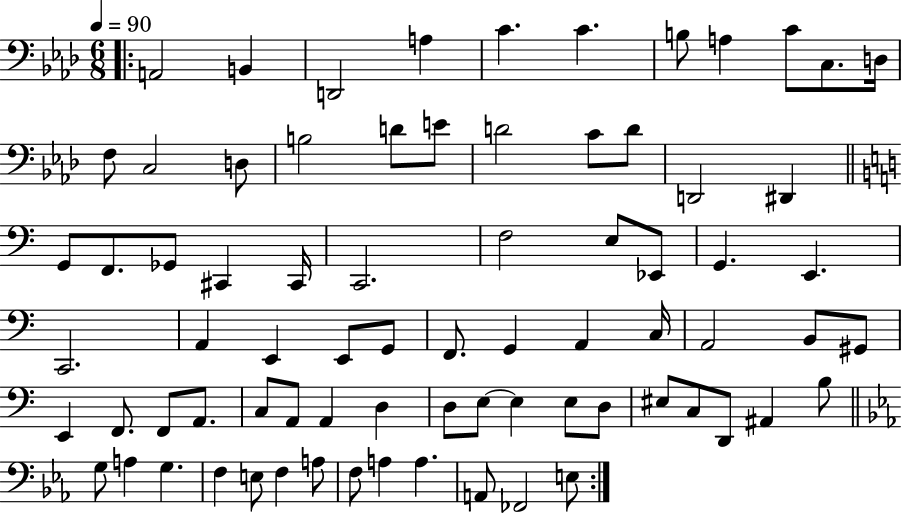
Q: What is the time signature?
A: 6/8